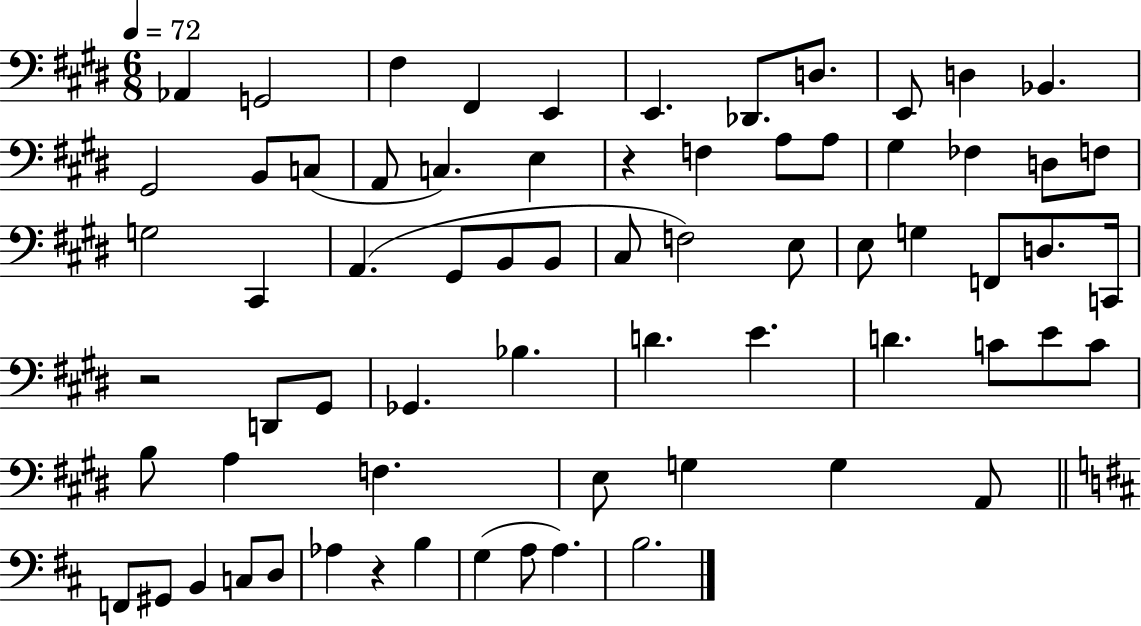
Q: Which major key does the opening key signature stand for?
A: E major